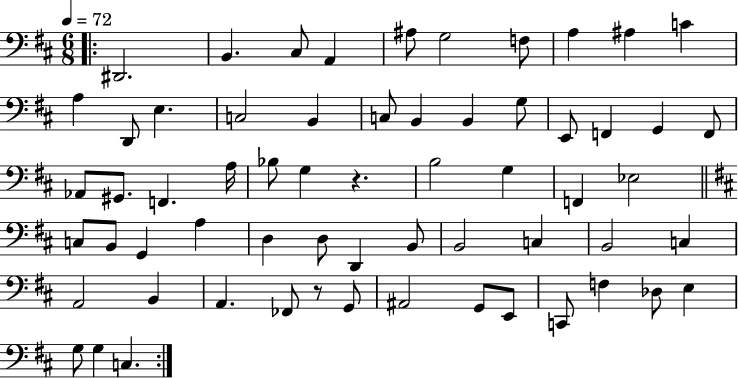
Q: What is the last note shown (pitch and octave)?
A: C3